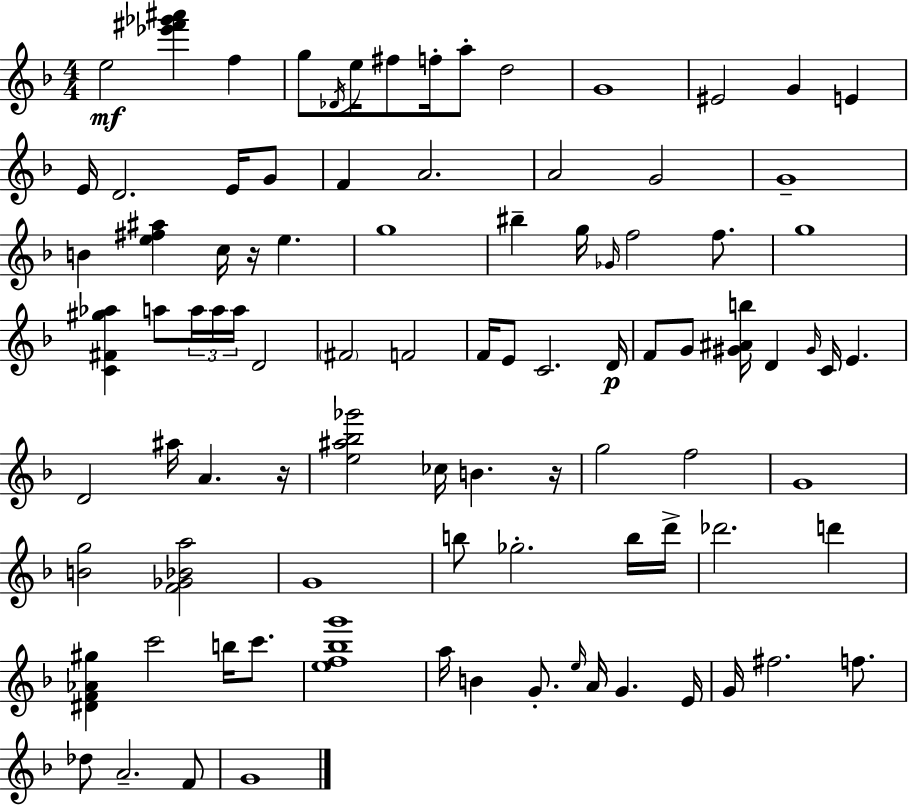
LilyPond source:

{
  \clef treble
  \numericTimeSignature
  \time 4/4
  \key d \minor
  e''2\mf <ees''' fis''' ges''' ais'''>4 f''4 | g''8 \acciaccatura { des'16 } e''16 fis''8 f''16-. a''8-. d''2 | g'1 | eis'2 g'4 e'4 | \break e'16 d'2. e'16 g'8 | f'4 a'2. | a'2 g'2 | g'1-- | \break b'4 <e'' fis'' ais''>4 c''16 r16 e''4. | g''1 | bis''4-- g''16 \grace { ges'16 } f''2 f''8. | g''1 | \break <c' fis' gis'' aes''>4 a''8 \tuplet 3/2 { a''16 a''16 a''16 } d'2 | \parenthesize fis'2 f'2 | f'16 e'8 c'2. d'16\p | f'8 g'8 <gis' ais' b''>16 d'4 \grace { gis'16 } c'16 e'4. | \break d'2 ais''16 a'4. r16 | <e'' ais'' bes'' ges'''>2 ces''16 b'4. r16 | g''2 f''2 | g'1 | \break <b' g''>2 <f' ges' bes' a''>2 | g'1 | b''8 ges''2.-. b''16 d'''16-> | des'''2. d'''4 | \break <dis' f' aes' gis''>4 c'''2 b''16 c'''8. | <e'' f'' bes'' g'''>1 | a''16 b'4 g'8.-. \grace { e''16 } a'16 g'4. e'16 | g'16 fis''2. f''8. | \break des''8 a'2.-- f'8 | g'1 | \bar "|."
}